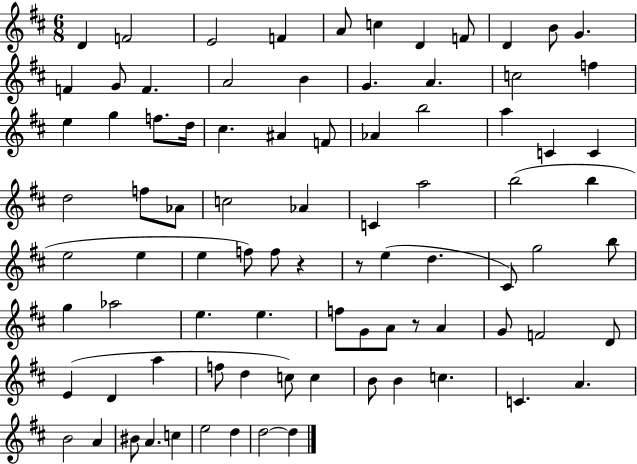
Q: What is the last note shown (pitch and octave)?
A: D5